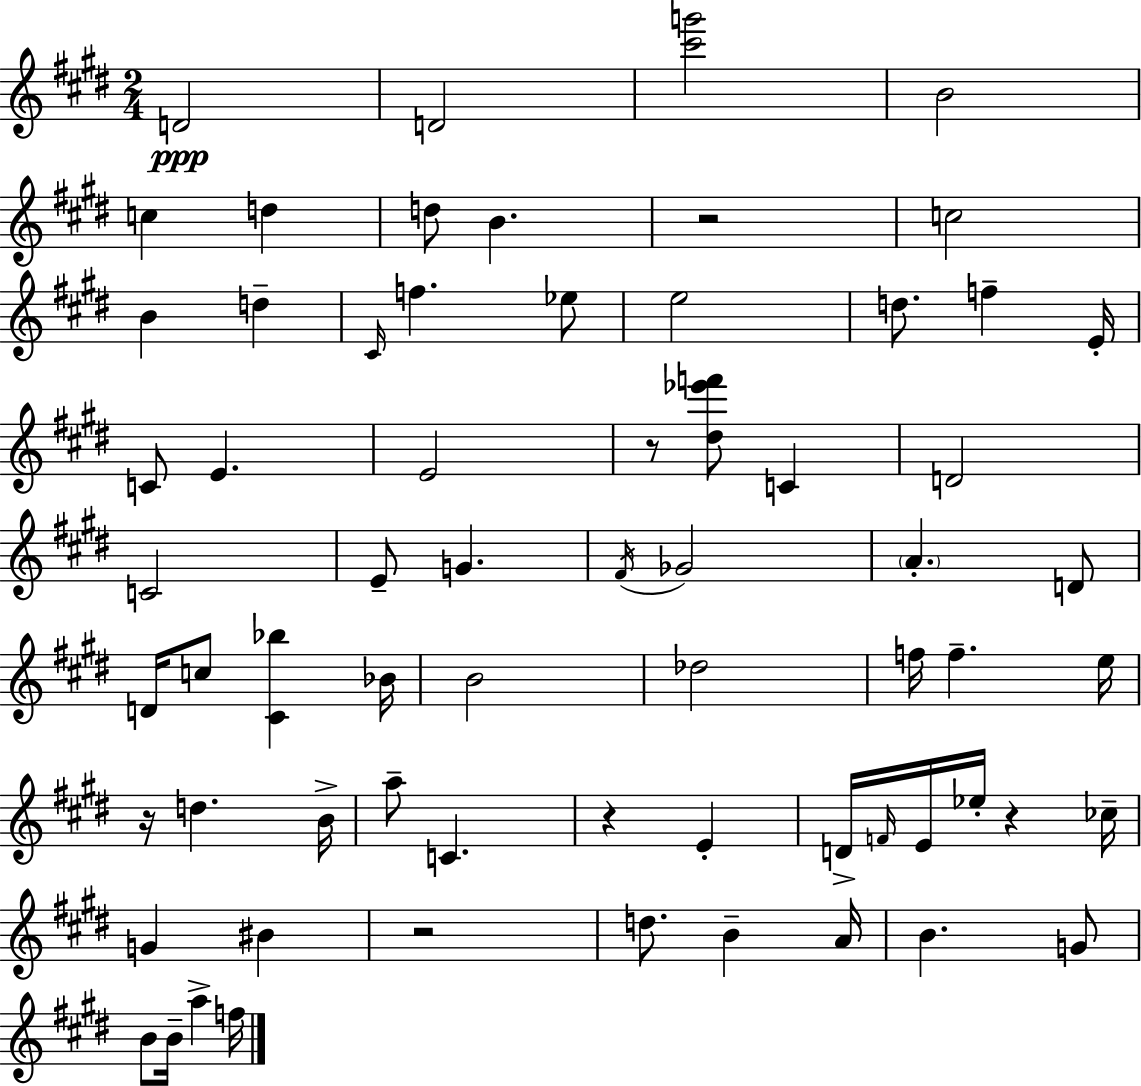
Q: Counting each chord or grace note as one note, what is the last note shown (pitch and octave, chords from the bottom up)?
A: F5